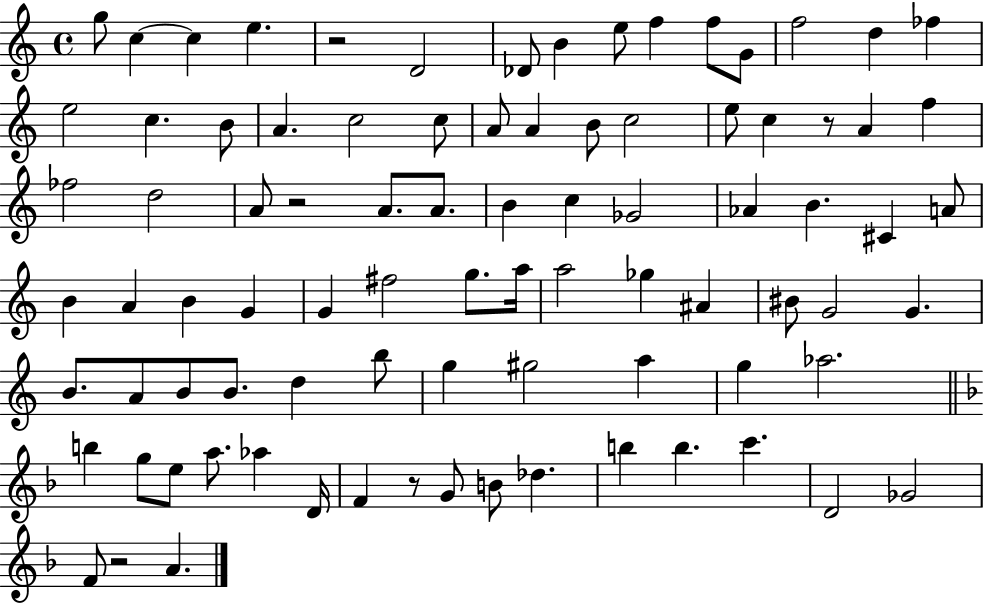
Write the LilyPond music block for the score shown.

{
  \clef treble
  \time 4/4
  \defaultTimeSignature
  \key c \major
  g''8 c''4~ c''4 e''4. | r2 d'2 | des'8 b'4 e''8 f''4 f''8 g'8 | f''2 d''4 fes''4 | \break e''2 c''4. b'8 | a'4. c''2 c''8 | a'8 a'4 b'8 c''2 | e''8 c''4 r8 a'4 f''4 | \break fes''2 d''2 | a'8 r2 a'8. a'8. | b'4 c''4 ges'2 | aes'4 b'4. cis'4 a'8 | \break b'4 a'4 b'4 g'4 | g'4 fis''2 g''8. a''16 | a''2 ges''4 ais'4 | bis'8 g'2 g'4. | \break b'8. a'8 b'8 b'8. d''4 b''8 | g''4 gis''2 a''4 | g''4 aes''2. | \bar "||" \break \key d \minor b''4 g''8 e''8 a''8. aes''4 d'16 | f'4 r8 g'8 b'8 des''4. | b''4 b''4. c'''4. | d'2 ges'2 | \break f'8 r2 a'4. | \bar "|."
}